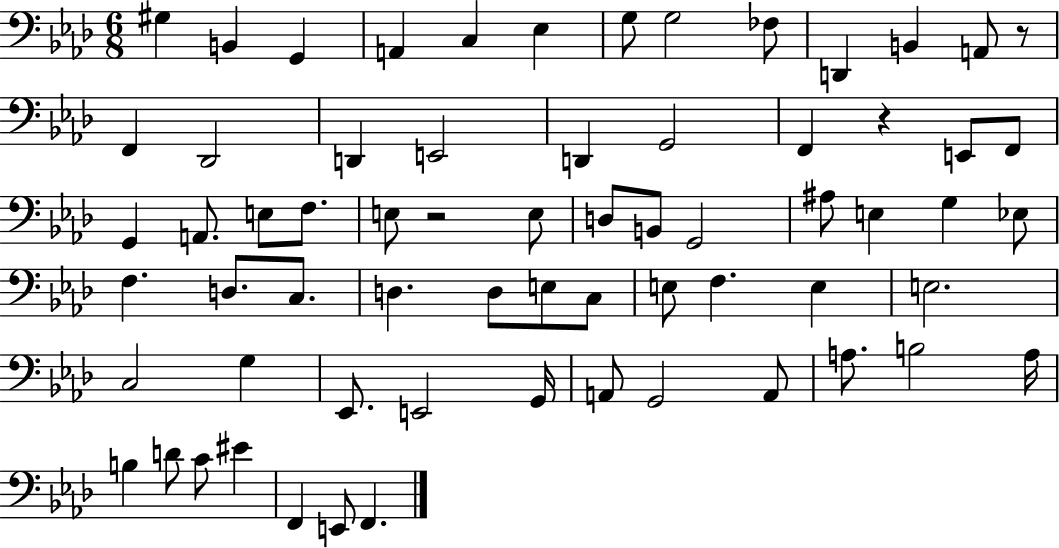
{
  \clef bass
  \numericTimeSignature
  \time 6/8
  \key aes \major
  gis4 b,4 g,4 | a,4 c4 ees4 | g8 g2 fes8 | d,4 b,4 a,8 r8 | \break f,4 des,2 | d,4 e,2 | d,4 g,2 | f,4 r4 e,8 f,8 | \break g,4 a,8. e8 f8. | e8 r2 e8 | d8 b,8 g,2 | ais8 e4 g4 ees8 | \break f4. d8. c8. | d4. d8 e8 c8 | e8 f4. e4 | e2. | \break c2 g4 | ees,8. e,2 g,16 | a,8 g,2 a,8 | a8. b2 a16 | \break b4 d'8 c'8 eis'4 | f,4 e,8 f,4. | \bar "|."
}